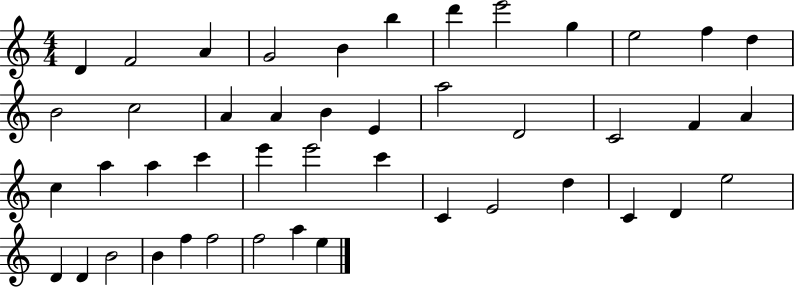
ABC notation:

X:1
T:
M:4/4
L:1/8
K:C
D2 F4 A2 | G4 B2 b2 | d'2 e'4 g2 | e4 f2 d2 |
B4 c4 | A2 A2 B2 E2 | a4 D4 | C4 F2 A2 |
c2 a2 a2 c'2 | e'2 e'4 c'2 | C2 E4 d2 | C2 D2 e4 |
D2 D2 B4 | B2 f2 f4 | f4 a2 e2 |]